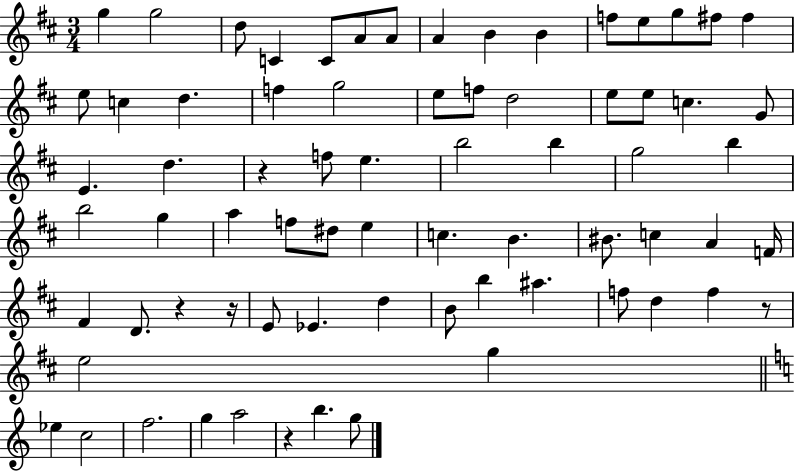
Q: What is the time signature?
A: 3/4